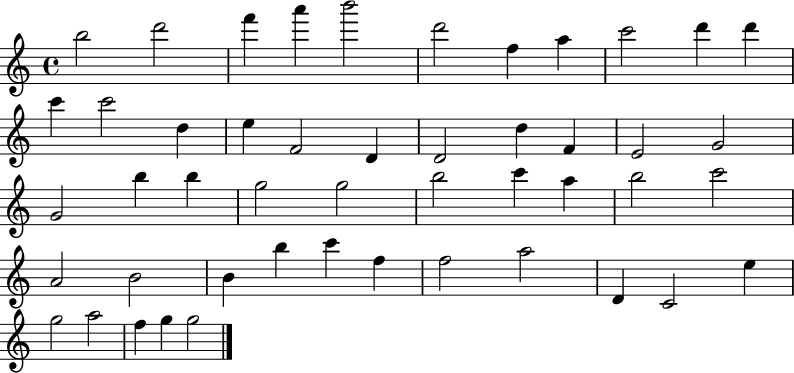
X:1
T:
M:C
L:1/8
K:C
b4 d'4 | f'2 a'2 b'4 | d'4 f2 a2 | c'4 d'2 d'2 |
c'2 c'4 d2 | e2 F4 D2 | D4 d2 F2 | E4 G4 |
G4 b2 b2 | g4 g4 | b4 c'2 a2 | b4 c'4 |
A4 B4 | B2 b2 c'2 f2 | f4 a4 | D2 C4 e2 |
g4 a4 | f2 g2 g4 |]